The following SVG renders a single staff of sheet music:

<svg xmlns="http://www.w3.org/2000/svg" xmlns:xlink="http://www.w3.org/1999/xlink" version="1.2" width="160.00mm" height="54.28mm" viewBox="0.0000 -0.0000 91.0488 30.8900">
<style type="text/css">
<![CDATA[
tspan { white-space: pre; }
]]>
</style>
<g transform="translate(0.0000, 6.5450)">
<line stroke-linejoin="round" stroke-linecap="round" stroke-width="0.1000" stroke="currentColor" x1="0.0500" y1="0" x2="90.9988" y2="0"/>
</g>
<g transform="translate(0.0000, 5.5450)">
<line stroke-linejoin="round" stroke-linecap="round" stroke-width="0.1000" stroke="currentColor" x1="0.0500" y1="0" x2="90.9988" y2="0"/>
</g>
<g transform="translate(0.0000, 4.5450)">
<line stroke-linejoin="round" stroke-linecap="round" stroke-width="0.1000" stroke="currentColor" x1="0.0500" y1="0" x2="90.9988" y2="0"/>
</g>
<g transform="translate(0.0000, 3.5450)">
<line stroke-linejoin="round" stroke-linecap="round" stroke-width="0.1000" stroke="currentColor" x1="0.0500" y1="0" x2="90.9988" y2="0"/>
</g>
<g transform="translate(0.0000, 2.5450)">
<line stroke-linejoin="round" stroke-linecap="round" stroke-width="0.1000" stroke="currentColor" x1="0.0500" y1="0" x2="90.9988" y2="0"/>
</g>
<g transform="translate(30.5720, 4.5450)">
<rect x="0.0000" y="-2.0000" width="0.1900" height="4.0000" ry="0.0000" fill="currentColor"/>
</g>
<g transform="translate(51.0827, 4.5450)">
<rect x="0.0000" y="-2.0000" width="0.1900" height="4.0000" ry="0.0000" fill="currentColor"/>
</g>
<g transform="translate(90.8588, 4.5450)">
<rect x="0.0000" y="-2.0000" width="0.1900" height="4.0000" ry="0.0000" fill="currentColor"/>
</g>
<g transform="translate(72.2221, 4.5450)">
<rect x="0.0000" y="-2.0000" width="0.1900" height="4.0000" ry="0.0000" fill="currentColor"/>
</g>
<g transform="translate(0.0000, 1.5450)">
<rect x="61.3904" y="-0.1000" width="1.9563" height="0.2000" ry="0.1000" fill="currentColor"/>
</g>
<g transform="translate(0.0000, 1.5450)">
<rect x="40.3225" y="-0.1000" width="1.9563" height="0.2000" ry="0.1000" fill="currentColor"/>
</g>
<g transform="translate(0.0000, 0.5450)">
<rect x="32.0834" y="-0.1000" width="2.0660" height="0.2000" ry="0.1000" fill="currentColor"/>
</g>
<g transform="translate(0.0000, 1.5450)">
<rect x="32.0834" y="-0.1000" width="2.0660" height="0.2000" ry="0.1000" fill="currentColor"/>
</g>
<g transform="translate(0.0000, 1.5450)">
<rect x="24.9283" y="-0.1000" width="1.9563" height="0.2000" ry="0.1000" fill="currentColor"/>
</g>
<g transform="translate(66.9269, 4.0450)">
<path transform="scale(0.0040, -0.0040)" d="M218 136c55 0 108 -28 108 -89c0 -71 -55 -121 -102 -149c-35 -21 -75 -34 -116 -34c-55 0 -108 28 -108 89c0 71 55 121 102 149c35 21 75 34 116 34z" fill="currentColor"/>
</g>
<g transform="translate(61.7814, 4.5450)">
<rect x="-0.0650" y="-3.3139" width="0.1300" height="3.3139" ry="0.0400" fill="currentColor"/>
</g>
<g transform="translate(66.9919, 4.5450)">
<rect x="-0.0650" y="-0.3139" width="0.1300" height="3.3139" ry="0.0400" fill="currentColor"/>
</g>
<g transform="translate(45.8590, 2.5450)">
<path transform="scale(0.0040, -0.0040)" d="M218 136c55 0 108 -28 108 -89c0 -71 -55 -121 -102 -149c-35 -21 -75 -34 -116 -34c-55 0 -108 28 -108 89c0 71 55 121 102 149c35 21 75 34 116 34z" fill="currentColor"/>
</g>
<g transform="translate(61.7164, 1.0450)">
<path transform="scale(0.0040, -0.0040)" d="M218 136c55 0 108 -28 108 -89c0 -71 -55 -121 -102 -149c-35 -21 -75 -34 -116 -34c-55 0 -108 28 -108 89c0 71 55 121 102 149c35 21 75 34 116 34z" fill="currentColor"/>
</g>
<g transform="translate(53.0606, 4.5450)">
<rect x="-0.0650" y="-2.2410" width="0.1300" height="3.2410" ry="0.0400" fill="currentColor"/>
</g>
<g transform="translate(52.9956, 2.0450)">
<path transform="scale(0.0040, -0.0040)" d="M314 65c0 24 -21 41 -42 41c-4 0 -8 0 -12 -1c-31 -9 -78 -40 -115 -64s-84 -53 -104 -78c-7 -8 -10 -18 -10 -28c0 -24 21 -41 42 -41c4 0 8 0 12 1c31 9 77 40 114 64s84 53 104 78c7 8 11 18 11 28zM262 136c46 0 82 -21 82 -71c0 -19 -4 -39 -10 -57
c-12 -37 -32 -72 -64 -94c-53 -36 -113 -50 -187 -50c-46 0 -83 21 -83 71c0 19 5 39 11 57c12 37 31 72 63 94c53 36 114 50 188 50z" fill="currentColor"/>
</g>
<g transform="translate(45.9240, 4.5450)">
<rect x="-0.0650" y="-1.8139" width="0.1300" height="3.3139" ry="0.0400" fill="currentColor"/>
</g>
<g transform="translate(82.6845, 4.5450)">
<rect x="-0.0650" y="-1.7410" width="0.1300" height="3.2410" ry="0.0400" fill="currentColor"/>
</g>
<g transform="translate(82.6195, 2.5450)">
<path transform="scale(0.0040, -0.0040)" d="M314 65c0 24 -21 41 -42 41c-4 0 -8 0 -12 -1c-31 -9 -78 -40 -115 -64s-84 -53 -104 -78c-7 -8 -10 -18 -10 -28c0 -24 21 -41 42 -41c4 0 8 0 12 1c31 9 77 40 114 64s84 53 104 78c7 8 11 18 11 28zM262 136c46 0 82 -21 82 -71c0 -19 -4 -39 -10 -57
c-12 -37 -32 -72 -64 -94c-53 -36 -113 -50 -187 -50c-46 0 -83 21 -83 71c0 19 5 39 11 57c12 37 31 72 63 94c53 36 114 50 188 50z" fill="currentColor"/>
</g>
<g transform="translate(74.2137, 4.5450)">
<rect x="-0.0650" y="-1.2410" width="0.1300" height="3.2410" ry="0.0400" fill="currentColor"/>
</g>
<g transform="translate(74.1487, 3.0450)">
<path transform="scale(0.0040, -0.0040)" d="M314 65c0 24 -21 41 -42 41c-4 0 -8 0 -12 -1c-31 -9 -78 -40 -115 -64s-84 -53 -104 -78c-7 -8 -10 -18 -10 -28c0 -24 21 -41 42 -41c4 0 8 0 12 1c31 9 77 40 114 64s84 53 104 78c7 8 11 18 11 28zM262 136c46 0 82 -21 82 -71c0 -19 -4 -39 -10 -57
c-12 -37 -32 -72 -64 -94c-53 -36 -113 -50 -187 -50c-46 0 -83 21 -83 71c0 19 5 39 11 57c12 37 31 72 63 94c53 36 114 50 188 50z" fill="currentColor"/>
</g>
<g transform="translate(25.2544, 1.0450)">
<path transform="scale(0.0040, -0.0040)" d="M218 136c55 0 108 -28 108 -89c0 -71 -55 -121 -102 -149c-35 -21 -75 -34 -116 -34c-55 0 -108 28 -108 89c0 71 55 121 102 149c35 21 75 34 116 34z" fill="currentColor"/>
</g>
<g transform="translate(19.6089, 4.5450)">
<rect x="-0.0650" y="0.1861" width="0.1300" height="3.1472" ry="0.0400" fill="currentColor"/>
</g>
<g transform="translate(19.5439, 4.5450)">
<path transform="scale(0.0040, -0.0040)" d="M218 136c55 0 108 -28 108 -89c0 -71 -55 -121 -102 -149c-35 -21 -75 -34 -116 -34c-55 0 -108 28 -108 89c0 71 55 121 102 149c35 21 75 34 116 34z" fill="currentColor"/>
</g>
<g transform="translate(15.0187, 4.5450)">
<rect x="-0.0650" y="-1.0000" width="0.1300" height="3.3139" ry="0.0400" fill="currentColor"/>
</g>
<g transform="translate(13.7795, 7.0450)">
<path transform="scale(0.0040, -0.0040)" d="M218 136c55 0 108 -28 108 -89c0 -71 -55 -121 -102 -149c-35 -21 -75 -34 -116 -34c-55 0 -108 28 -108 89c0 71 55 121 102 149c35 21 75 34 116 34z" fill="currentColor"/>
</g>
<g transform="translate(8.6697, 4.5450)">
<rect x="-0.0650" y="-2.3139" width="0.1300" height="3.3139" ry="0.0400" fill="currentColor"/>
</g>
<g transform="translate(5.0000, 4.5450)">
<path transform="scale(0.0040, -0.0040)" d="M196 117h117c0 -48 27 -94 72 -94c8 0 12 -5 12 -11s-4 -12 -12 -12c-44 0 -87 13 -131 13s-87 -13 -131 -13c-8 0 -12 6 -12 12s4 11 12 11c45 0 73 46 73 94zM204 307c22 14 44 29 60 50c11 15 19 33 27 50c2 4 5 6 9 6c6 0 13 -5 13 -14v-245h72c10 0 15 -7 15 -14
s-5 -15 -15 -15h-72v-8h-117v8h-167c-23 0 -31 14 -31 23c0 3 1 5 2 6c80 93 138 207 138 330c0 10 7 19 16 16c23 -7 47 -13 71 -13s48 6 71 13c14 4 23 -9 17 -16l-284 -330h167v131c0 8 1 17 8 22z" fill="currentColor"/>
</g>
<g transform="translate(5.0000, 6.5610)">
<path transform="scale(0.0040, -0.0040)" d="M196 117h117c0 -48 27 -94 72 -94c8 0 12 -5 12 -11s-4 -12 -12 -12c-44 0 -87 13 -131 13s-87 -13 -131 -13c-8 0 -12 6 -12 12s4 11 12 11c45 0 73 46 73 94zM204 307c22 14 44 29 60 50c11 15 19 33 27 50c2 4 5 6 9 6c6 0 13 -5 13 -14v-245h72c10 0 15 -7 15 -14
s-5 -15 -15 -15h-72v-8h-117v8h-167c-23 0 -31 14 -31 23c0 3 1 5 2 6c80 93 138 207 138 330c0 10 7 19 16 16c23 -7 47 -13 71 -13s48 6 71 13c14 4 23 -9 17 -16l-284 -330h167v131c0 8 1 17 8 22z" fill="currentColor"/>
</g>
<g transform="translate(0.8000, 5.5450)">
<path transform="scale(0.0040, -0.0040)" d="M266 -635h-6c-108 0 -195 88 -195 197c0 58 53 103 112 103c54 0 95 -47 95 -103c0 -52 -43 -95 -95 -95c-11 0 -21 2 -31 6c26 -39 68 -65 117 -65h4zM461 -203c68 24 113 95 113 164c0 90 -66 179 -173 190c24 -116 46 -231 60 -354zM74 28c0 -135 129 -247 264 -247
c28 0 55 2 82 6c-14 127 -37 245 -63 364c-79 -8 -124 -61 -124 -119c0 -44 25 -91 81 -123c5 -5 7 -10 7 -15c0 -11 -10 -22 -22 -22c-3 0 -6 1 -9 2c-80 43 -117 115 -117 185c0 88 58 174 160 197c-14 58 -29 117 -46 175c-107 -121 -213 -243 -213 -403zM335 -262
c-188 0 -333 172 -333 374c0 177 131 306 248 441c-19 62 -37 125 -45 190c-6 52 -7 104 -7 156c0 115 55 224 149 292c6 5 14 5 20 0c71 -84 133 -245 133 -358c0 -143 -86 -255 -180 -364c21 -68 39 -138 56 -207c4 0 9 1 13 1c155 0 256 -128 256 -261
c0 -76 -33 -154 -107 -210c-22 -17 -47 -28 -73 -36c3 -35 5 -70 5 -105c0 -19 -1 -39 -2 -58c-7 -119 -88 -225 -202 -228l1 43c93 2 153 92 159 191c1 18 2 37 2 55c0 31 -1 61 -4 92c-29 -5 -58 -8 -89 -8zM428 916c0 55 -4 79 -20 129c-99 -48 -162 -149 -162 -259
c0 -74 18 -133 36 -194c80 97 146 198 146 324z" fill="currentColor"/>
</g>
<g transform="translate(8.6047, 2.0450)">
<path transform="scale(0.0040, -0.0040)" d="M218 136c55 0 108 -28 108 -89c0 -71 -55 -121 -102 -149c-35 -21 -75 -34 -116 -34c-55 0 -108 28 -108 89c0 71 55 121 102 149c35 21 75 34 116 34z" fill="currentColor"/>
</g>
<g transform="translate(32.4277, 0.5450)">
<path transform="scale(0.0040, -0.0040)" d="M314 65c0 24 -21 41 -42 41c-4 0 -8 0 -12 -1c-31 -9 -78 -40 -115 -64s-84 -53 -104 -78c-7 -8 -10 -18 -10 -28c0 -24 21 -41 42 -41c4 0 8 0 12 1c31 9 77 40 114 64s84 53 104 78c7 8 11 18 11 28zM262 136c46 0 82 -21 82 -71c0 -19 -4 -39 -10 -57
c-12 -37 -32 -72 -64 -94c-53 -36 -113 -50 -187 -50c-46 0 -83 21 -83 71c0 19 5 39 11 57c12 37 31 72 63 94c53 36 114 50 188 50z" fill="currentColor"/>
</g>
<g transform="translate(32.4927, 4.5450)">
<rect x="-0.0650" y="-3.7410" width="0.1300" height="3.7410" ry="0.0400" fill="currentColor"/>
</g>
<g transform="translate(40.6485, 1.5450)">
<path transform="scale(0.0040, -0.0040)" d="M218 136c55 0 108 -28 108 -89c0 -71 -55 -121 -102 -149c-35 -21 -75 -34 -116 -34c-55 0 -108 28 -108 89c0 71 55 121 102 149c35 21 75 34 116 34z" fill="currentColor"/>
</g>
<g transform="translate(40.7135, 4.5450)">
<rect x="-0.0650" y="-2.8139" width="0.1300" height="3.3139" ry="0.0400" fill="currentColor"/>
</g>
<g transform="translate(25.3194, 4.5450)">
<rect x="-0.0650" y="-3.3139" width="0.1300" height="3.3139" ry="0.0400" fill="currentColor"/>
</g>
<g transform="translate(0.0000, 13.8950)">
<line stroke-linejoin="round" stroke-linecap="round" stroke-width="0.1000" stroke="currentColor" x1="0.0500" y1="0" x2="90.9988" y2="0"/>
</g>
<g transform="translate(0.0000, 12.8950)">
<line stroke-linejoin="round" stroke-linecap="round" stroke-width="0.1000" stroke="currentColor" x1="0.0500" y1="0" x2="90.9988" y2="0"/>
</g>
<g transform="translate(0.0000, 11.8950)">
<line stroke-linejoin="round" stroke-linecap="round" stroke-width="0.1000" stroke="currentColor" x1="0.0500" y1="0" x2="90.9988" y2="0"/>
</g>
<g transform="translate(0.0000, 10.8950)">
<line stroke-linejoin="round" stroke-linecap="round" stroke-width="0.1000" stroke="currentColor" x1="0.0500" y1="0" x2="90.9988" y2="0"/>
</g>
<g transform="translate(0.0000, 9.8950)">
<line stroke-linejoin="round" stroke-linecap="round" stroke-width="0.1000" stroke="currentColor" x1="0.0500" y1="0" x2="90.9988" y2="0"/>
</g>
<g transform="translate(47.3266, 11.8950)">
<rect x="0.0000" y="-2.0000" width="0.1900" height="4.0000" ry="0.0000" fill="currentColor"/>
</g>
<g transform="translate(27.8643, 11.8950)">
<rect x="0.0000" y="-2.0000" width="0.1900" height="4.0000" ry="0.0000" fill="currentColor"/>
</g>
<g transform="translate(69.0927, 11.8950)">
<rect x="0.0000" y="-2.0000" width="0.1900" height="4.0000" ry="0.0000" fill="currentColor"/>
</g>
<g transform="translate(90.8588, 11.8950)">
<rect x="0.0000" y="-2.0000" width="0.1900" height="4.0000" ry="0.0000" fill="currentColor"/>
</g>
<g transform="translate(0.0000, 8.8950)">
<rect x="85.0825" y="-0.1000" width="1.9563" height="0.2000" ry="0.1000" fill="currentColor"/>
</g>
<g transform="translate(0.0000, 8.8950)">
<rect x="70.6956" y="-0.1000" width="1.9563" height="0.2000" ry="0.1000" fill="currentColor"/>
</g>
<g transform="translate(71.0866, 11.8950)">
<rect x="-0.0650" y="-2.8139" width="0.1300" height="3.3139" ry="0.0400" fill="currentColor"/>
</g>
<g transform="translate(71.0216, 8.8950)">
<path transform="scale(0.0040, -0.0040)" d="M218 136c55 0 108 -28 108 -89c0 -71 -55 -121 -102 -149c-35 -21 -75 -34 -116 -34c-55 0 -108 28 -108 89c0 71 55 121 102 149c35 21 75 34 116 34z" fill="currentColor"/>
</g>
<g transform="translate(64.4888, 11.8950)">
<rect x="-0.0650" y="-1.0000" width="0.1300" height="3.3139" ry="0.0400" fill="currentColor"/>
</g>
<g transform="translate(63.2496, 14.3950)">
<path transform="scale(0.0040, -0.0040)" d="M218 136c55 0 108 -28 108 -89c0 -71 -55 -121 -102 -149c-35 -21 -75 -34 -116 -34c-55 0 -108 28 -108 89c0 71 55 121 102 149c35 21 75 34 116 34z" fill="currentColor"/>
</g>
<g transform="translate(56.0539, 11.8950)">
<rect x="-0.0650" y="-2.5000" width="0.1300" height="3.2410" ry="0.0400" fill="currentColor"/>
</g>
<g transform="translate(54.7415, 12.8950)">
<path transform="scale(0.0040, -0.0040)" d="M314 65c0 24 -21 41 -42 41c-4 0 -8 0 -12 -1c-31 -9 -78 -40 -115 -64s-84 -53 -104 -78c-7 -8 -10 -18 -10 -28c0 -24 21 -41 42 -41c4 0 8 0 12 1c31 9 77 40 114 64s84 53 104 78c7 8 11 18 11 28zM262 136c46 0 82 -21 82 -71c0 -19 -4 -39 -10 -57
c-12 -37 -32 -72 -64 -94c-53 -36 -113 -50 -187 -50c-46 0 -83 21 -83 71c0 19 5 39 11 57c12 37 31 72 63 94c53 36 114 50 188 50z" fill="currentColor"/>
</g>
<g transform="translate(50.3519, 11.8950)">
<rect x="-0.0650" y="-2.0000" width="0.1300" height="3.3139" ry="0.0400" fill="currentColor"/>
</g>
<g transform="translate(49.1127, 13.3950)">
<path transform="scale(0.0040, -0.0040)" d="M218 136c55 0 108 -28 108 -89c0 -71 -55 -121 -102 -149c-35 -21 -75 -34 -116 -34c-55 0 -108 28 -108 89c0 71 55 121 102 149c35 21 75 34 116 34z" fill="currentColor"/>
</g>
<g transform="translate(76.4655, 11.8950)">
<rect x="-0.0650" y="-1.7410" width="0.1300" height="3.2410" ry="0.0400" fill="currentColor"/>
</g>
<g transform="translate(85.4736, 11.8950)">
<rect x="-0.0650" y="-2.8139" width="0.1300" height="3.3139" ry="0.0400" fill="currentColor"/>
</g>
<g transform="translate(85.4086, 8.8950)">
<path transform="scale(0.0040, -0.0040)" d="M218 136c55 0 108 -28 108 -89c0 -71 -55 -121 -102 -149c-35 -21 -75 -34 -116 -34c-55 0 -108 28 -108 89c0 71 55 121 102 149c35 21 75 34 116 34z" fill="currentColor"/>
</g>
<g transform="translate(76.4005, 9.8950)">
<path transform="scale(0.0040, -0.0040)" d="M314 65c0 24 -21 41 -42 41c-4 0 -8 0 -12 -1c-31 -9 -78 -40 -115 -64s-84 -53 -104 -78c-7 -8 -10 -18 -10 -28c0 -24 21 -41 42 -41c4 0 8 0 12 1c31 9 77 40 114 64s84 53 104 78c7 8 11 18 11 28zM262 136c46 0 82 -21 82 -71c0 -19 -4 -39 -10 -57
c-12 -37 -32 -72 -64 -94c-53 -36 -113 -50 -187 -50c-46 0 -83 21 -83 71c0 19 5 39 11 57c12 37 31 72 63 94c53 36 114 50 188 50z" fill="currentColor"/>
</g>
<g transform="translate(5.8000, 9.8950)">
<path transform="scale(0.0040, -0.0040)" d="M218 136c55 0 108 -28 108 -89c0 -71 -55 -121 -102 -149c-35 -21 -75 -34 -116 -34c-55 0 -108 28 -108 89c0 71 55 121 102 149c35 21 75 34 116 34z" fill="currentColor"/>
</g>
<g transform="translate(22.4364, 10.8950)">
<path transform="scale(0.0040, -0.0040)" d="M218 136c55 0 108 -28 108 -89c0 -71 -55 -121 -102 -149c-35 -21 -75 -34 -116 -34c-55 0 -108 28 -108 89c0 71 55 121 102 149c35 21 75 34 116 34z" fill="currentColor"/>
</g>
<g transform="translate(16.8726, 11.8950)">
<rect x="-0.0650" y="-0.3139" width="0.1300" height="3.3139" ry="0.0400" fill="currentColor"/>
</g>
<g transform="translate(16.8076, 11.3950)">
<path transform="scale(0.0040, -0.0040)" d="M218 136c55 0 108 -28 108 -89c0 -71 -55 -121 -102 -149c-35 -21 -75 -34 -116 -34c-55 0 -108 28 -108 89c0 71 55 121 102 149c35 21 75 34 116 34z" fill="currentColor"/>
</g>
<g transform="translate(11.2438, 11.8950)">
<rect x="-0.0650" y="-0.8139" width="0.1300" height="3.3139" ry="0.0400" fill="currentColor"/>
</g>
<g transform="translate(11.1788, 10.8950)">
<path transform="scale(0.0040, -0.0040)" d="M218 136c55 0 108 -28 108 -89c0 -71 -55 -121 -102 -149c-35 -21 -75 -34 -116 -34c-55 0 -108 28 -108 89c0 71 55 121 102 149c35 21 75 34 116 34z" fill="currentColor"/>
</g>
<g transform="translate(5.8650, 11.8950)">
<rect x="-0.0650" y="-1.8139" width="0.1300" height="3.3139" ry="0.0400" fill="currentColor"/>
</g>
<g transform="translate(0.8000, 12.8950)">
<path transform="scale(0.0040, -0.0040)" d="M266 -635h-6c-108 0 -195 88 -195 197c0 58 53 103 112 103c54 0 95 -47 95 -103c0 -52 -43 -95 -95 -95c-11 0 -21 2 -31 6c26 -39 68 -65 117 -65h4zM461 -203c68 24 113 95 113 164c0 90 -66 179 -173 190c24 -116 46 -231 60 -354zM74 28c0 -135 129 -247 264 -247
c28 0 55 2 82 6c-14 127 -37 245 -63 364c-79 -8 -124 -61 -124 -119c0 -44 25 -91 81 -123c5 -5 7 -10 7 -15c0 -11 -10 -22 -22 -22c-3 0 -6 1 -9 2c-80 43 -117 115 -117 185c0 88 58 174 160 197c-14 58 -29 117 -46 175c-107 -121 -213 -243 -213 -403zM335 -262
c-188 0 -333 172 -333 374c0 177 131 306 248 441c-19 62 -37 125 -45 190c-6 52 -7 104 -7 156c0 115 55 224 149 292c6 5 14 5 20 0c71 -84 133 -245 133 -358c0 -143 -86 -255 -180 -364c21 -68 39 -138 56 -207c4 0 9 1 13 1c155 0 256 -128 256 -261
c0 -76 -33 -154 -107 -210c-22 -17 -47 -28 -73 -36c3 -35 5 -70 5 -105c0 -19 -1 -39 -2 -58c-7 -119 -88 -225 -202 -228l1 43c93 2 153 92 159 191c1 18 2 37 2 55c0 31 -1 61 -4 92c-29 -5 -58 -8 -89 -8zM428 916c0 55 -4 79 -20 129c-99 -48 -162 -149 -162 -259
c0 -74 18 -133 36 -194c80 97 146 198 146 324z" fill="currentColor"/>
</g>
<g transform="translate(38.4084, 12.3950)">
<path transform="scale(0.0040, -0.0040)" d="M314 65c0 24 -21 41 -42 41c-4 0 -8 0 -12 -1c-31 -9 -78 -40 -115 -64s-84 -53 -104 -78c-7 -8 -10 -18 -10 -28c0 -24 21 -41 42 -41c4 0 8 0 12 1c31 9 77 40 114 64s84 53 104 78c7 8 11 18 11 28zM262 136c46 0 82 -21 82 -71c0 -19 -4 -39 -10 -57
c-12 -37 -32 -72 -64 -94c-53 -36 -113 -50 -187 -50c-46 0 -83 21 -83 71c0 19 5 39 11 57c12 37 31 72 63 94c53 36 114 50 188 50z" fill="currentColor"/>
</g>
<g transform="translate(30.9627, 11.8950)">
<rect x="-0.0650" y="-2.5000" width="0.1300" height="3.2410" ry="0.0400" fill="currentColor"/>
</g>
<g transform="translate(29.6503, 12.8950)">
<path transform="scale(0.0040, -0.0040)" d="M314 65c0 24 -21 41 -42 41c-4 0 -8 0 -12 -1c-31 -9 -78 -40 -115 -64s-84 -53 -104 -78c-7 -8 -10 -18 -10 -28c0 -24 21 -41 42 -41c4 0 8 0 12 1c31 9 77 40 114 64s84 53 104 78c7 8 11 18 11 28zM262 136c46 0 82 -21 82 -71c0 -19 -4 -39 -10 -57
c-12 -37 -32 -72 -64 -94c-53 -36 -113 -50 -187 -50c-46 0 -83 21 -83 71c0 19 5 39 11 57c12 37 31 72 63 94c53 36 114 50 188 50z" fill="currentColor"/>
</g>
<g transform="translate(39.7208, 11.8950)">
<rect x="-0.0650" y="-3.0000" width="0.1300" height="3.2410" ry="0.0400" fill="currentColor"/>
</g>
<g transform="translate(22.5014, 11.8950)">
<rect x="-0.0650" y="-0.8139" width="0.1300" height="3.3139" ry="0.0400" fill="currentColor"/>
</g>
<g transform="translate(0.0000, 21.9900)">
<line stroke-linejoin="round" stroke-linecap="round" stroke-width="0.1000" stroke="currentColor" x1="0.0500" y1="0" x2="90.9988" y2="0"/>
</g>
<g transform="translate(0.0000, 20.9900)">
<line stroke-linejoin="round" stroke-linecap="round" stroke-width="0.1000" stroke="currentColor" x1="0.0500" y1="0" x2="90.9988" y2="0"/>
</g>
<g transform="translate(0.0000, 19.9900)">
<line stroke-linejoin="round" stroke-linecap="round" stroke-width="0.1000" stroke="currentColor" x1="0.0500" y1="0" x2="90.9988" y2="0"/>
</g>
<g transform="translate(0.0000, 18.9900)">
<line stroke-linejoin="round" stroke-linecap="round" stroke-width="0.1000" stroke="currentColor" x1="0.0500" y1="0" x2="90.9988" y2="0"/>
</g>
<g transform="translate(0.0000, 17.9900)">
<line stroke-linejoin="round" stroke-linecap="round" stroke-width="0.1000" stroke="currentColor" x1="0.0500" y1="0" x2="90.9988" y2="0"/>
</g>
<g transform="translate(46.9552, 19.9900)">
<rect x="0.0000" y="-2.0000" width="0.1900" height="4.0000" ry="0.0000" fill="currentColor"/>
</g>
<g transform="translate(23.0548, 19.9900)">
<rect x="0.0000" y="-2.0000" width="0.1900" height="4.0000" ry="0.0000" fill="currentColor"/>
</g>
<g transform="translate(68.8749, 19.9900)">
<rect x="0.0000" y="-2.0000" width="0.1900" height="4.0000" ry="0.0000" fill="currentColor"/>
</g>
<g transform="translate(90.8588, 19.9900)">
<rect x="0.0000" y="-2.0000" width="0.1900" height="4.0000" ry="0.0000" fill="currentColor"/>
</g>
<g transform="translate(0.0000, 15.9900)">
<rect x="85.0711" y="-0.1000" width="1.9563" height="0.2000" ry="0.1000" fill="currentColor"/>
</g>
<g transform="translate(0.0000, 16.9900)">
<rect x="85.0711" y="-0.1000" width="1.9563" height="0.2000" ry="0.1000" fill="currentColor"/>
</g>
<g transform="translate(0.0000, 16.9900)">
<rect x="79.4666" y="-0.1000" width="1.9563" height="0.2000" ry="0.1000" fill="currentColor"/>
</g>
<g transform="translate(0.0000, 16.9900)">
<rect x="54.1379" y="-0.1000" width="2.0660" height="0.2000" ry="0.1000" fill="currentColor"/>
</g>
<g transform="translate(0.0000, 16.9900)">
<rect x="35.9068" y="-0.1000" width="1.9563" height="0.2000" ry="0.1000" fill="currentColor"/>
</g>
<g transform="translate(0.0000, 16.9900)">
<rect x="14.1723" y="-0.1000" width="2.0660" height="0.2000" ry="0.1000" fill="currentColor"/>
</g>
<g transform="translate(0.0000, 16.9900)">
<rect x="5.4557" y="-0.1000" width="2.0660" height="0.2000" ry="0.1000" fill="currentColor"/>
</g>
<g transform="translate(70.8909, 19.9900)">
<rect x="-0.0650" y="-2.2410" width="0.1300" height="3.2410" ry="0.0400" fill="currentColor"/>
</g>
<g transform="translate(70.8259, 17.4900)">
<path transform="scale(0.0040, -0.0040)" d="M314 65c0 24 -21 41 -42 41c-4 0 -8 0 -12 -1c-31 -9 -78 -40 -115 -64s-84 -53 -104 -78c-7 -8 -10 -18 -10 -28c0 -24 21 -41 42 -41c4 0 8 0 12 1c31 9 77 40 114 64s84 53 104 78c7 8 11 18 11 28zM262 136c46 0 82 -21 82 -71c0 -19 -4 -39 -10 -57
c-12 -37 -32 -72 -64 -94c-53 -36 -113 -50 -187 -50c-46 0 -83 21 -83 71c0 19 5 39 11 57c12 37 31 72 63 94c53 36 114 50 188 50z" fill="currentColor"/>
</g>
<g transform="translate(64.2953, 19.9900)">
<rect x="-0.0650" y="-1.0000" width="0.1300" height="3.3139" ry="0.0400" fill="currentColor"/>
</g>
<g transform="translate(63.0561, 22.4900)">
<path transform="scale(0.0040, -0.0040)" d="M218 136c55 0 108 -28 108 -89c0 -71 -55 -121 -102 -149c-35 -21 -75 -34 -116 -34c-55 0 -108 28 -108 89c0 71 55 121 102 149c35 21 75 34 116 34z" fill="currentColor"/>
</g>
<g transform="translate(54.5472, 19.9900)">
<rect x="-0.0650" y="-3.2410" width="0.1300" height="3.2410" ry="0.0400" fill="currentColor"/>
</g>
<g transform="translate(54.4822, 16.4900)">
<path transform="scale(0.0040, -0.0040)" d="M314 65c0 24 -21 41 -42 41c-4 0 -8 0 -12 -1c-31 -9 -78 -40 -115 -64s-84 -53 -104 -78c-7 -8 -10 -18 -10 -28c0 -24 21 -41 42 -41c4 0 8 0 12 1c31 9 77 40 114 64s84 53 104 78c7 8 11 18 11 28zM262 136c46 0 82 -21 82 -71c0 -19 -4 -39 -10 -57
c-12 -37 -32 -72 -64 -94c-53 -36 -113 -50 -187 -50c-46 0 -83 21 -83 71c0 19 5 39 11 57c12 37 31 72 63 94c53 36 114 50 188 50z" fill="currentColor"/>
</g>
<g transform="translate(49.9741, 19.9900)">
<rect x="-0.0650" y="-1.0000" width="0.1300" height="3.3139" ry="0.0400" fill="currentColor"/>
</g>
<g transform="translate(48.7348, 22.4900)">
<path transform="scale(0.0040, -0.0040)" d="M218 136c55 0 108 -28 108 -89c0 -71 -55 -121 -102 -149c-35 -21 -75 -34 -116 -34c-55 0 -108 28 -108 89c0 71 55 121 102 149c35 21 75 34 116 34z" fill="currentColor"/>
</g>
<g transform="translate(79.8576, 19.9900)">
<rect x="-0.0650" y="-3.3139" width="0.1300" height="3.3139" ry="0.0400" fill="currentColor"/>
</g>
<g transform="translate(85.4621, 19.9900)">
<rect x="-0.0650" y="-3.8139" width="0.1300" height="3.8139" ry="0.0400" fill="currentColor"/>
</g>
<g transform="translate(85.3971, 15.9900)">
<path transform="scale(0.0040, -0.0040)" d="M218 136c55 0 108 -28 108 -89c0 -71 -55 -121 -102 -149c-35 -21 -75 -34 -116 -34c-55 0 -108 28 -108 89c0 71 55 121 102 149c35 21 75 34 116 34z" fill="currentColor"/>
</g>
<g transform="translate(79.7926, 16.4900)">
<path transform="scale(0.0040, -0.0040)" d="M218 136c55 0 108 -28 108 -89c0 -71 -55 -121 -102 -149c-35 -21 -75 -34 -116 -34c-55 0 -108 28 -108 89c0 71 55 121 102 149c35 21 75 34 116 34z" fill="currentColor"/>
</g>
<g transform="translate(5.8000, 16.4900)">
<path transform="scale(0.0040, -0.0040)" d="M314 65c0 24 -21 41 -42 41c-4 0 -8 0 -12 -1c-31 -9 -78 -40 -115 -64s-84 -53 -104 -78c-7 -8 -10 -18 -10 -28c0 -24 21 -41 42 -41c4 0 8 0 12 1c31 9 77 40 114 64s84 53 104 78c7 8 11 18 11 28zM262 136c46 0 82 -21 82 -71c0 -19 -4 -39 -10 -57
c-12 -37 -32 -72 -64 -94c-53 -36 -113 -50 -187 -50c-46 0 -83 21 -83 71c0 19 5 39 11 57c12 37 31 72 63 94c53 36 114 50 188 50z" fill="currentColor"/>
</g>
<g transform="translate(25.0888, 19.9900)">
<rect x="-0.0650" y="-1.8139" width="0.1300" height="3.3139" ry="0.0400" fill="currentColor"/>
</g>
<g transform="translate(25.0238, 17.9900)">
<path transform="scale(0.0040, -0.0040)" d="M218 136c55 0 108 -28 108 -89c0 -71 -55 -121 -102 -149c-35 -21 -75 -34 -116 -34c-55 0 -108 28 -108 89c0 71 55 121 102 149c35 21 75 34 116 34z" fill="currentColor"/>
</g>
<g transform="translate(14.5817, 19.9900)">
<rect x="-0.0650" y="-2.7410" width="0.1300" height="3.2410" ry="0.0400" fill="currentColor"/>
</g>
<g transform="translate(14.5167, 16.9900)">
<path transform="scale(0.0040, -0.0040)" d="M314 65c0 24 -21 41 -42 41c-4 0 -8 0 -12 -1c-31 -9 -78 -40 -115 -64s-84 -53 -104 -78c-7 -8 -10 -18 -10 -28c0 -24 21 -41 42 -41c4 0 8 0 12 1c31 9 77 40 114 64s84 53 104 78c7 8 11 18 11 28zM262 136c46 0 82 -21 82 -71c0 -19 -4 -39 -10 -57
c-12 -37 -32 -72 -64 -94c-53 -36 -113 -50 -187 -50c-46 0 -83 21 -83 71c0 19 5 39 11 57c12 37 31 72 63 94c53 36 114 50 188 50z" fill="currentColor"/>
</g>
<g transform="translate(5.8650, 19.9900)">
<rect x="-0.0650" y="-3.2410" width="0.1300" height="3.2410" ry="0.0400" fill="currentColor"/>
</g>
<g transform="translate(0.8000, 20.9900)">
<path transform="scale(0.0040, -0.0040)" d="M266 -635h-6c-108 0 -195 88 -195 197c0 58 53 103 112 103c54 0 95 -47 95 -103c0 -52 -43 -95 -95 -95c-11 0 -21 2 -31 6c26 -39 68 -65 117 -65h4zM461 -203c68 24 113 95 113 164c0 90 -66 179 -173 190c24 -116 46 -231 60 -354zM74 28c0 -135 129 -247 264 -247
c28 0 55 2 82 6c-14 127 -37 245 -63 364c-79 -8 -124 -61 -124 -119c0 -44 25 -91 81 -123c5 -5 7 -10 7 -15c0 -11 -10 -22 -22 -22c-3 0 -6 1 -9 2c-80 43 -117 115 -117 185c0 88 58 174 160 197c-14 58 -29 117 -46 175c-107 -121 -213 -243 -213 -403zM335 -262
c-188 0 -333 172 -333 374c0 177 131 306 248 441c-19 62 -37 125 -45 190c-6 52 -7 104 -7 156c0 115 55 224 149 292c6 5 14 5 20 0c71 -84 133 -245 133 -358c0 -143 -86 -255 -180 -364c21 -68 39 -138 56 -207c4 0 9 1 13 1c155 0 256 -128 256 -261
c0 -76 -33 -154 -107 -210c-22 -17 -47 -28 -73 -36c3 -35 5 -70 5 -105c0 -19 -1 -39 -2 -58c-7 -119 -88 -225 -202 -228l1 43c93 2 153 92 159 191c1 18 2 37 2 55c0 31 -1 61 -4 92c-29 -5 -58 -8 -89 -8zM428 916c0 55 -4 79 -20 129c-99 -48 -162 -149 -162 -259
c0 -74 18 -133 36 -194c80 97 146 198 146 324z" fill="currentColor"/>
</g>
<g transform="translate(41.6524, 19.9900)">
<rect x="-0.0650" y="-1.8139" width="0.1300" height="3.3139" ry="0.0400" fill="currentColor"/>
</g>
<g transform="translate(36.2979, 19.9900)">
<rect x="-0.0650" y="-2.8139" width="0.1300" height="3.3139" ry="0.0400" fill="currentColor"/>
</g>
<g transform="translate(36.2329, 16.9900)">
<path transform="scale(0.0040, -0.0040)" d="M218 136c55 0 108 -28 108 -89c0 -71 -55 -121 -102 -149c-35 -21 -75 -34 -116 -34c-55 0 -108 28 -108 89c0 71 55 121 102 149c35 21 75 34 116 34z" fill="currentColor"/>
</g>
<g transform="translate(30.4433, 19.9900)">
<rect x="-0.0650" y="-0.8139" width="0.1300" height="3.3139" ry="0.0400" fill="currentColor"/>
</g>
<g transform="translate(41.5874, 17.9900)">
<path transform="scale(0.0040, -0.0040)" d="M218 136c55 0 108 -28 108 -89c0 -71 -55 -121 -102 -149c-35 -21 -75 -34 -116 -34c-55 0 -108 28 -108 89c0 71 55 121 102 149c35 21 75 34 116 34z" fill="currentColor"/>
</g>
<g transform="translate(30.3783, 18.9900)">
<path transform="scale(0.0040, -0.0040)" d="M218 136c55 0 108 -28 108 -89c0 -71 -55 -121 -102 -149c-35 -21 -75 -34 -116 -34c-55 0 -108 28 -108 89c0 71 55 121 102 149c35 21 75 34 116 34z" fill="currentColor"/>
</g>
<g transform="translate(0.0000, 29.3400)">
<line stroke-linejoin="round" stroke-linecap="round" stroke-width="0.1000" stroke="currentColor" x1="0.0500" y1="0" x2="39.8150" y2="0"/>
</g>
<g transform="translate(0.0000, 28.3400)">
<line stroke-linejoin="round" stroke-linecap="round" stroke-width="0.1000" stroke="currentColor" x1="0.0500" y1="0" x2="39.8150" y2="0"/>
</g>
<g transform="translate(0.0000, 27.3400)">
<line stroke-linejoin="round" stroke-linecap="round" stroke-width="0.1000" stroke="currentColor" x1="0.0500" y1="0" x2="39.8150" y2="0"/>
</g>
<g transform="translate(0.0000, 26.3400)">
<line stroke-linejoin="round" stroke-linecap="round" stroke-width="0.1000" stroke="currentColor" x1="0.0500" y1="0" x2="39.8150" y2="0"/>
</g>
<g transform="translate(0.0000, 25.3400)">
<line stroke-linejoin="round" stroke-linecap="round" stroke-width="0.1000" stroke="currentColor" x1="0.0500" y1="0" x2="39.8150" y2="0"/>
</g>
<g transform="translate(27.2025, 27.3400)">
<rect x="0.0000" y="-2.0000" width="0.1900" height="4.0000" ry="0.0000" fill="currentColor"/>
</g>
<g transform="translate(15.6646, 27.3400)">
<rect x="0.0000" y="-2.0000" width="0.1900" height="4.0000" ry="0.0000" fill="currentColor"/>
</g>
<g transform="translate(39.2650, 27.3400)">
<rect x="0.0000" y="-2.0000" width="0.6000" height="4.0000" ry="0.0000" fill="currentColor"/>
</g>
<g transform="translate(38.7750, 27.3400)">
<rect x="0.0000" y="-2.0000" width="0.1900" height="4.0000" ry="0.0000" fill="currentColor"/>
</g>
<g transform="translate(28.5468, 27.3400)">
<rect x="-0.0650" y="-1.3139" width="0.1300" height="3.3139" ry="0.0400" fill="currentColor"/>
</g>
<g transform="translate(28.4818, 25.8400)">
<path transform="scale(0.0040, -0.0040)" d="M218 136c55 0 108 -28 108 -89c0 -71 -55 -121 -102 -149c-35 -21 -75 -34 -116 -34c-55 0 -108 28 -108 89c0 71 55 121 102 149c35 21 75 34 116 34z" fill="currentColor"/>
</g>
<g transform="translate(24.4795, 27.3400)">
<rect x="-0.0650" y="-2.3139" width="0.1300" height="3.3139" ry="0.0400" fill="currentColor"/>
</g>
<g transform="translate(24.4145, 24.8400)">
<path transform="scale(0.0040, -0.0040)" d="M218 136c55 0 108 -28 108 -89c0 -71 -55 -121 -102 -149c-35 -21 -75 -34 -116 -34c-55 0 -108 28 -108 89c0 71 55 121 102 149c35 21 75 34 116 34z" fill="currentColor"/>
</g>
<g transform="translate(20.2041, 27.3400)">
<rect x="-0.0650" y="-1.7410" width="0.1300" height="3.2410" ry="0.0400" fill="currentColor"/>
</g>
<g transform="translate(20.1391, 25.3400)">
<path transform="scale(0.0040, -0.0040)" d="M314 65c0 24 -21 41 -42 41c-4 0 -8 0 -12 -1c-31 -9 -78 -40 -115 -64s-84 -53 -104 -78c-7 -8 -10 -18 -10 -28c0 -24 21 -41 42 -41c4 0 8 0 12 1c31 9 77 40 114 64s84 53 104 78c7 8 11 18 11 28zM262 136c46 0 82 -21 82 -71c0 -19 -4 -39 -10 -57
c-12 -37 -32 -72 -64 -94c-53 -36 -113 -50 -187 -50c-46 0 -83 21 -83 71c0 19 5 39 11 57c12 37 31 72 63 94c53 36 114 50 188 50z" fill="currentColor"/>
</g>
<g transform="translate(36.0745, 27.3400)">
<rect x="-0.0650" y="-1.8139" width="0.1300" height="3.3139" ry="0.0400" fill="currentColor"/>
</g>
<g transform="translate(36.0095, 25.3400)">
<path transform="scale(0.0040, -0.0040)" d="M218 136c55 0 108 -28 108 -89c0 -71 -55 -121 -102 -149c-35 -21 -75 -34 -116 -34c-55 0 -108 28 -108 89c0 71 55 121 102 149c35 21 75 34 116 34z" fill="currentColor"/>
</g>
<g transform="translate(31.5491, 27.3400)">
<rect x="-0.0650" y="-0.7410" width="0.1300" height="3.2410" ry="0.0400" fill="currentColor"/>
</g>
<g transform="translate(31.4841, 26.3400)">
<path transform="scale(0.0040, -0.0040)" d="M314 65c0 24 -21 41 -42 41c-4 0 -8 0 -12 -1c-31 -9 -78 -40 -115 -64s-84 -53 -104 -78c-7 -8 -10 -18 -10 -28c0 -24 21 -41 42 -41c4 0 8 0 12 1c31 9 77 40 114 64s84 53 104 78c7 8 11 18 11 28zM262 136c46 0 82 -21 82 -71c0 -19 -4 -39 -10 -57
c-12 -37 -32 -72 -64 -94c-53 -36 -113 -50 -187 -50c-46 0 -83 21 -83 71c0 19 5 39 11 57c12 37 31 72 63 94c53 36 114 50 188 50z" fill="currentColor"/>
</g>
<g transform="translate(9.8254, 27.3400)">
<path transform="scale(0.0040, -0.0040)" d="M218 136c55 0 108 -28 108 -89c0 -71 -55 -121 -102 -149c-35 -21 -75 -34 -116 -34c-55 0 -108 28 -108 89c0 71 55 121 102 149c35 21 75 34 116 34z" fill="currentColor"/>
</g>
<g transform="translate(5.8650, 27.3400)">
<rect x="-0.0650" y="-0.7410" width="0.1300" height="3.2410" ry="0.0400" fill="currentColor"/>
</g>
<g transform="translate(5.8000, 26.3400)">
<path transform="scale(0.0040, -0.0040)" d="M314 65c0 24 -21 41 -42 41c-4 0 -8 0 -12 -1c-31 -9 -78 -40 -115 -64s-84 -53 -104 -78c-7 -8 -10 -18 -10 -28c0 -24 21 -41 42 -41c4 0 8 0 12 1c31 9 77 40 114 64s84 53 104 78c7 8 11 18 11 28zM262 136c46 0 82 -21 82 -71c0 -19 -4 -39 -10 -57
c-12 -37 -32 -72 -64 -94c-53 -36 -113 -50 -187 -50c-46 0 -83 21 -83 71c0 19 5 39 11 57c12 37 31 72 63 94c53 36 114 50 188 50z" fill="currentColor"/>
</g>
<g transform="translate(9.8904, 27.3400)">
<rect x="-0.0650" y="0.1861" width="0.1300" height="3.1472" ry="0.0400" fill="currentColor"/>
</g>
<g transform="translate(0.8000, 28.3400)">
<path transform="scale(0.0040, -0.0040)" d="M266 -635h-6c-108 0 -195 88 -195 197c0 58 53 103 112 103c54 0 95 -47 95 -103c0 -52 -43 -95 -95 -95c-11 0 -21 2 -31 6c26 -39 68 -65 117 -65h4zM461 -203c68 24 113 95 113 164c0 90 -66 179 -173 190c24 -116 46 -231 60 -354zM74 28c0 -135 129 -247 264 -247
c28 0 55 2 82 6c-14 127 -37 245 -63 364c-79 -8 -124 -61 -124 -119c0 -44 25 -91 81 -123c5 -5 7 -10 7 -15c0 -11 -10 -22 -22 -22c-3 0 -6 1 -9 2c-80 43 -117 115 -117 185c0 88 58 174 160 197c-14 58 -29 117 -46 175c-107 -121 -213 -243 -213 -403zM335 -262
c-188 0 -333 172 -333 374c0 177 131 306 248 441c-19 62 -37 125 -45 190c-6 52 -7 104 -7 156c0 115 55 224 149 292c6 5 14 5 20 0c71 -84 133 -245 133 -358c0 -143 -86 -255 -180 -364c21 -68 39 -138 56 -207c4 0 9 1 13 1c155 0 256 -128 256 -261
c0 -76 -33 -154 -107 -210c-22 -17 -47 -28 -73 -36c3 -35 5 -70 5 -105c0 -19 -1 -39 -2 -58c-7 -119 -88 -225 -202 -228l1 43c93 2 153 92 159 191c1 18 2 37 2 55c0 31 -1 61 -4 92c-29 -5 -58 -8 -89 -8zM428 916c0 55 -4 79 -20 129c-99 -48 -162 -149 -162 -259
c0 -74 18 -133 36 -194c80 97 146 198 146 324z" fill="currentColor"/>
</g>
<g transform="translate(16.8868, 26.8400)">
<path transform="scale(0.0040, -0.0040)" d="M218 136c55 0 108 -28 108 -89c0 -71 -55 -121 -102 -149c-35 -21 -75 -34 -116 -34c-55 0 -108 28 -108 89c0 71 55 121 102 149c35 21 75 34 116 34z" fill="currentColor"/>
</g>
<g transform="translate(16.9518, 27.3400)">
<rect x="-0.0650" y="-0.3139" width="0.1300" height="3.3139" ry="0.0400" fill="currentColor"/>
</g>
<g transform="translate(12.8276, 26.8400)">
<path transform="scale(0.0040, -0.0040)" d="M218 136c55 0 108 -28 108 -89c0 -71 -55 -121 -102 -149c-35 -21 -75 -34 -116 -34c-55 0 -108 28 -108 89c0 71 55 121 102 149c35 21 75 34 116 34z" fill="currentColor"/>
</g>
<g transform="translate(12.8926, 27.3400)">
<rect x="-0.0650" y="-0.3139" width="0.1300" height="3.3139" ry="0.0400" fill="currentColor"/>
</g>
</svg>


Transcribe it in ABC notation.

X:1
T:
M:4/4
L:1/8
K:C
g2 D2 B2 b2 | c'4 a2 f2 | g4 b2 c2 | e4 f4 |
f2 d2 c2 d2 | G4 A4 | F2 G4 D2 | a2 f4 a2 |
b4 a4 | f2 d2 a2 f2 | D2 b4 D2 | g4 b2 c'2 |
d4 B2 c2 | c2 f4 g2 | e2 d4 f2 |]